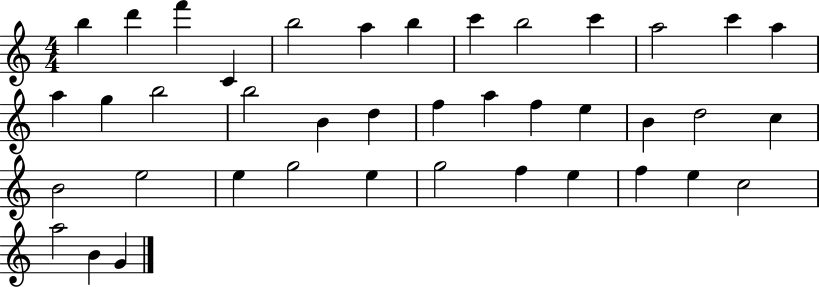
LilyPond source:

{
  \clef treble
  \numericTimeSignature
  \time 4/4
  \key c \major
  b''4 d'''4 f'''4 c'4 | b''2 a''4 b''4 | c'''4 b''2 c'''4 | a''2 c'''4 a''4 | \break a''4 g''4 b''2 | b''2 b'4 d''4 | f''4 a''4 f''4 e''4 | b'4 d''2 c''4 | \break b'2 e''2 | e''4 g''2 e''4 | g''2 f''4 e''4 | f''4 e''4 c''2 | \break a''2 b'4 g'4 | \bar "|."
}